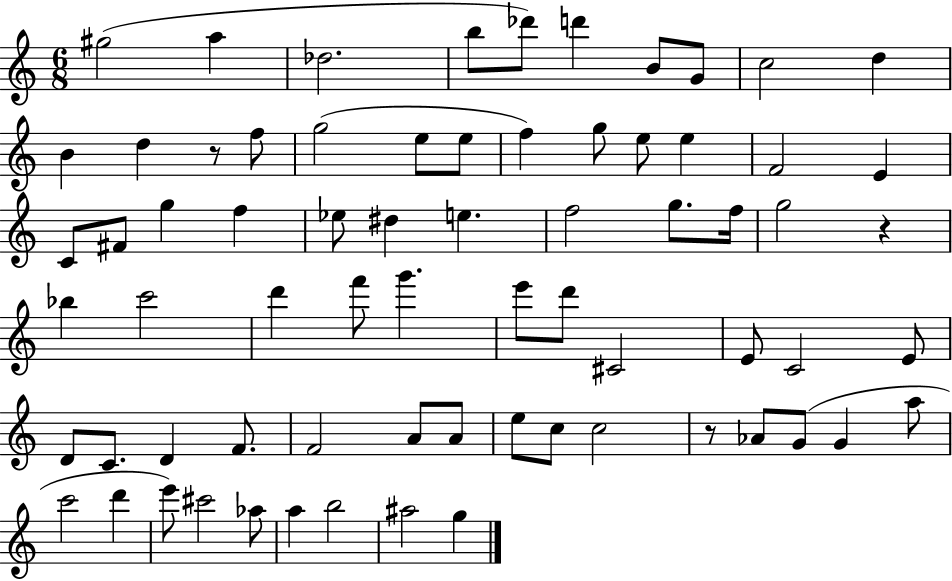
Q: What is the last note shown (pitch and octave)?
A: G5